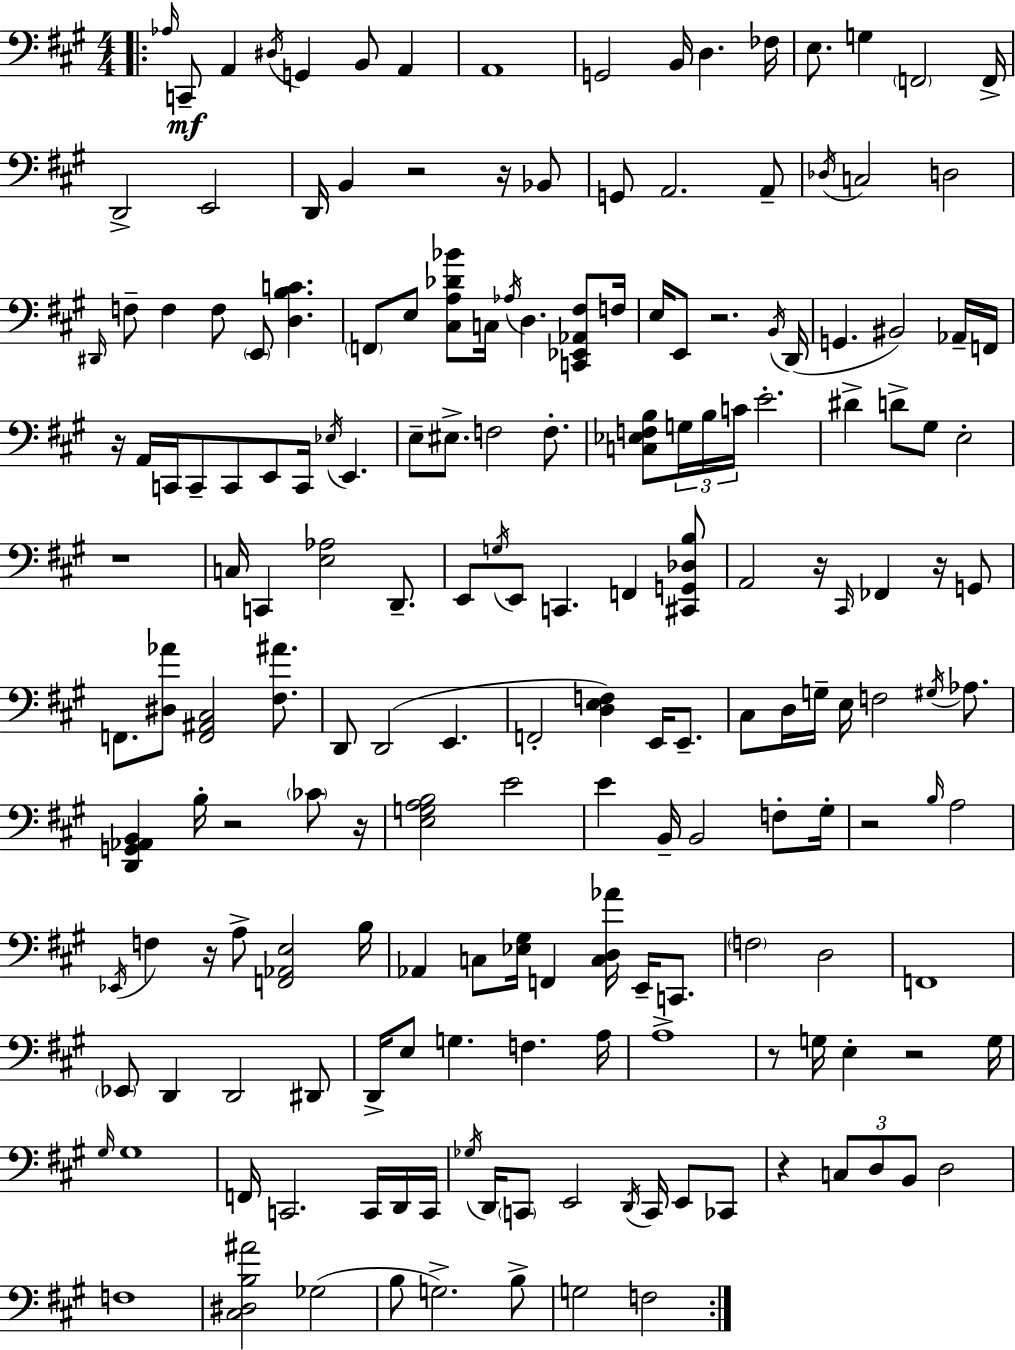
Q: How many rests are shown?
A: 14